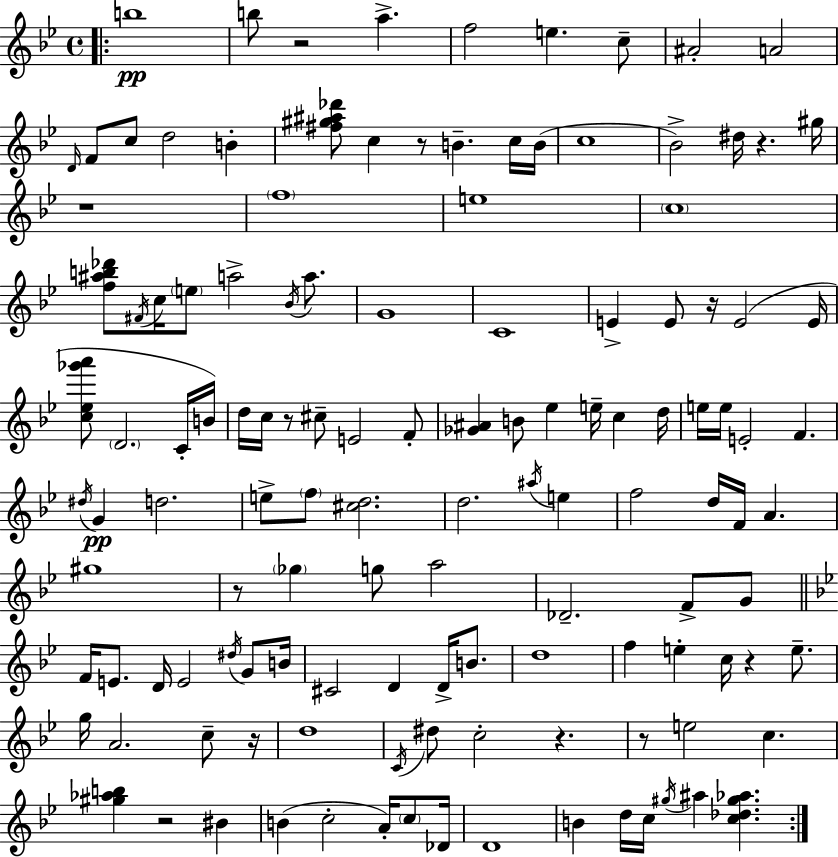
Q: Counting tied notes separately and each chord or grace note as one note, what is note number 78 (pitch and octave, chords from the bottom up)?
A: F4